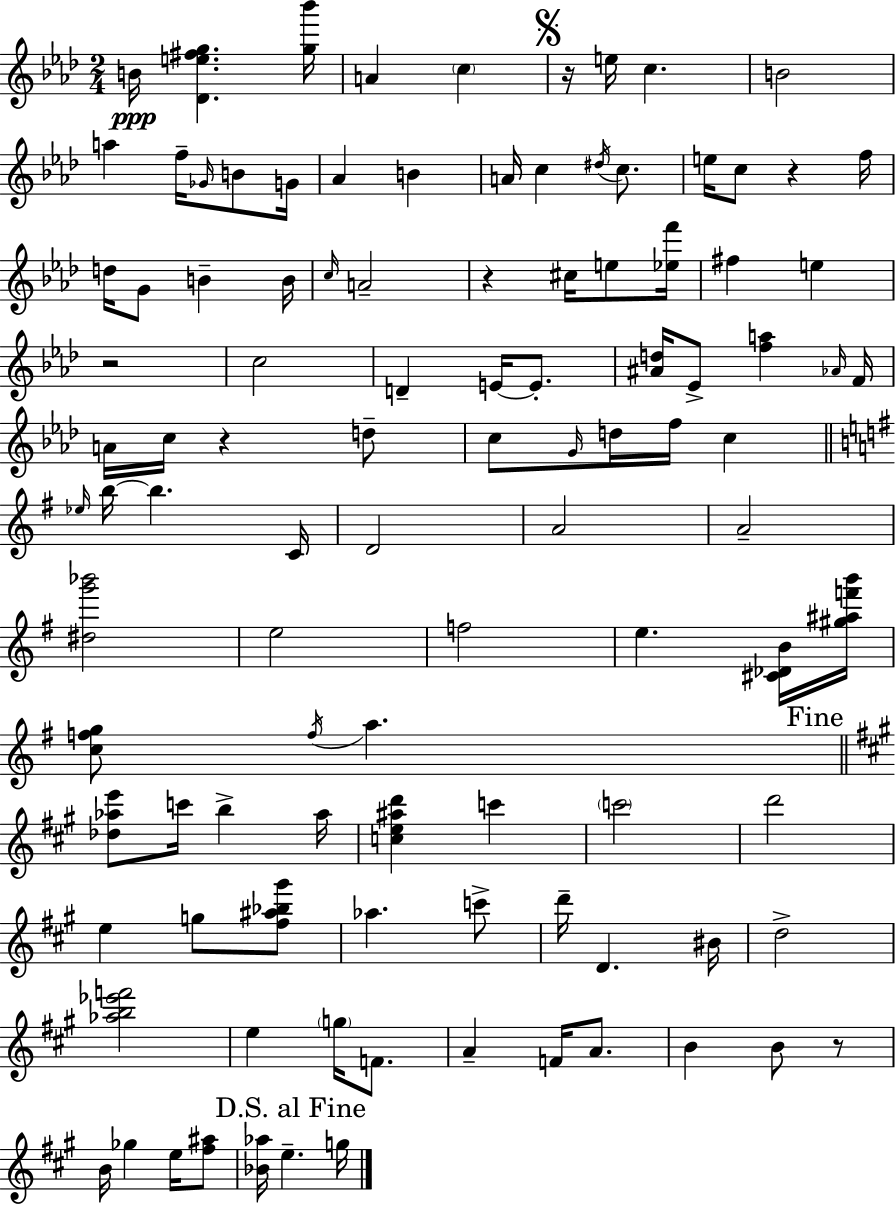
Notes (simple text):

B4/s [Db4,E5,F#5,G5]/q. [G5,Bb6]/s A4/q C5/q R/s E5/s C5/q. B4/h A5/q F5/s {Gb4/s} B4/e G4/s Ab4/q B4/q A4/s C5/q {D#5/s} C5/e. E5/s C5/e R/q F5/s D5/s G4/e B4/q B4/s {C5/s} A4/h R/q C#5/s E5/e [Eb5,F6]/s F#5/q E5/q R/h C5/h D4/q E4/s E4/e. [A#4,D5]/s Eb4/e [F5,A5]/q {Ab4/s} F4/s A4/s C5/s R/q D5/e C5/e {G4/s} D5/s F5/s C5/q {Eb5/s} B5/s B5/q. C4/s D4/h A4/h A4/h [D#5,G6,Bb6]/h E5/h F5/h E5/q. [C#4,Db4,B4]/s [G#5,A#5,F6,B6]/s [C5,F5,G5]/e {F5/s} A5/q. [Db5,Ab5,E6]/e C6/s B5/q Ab5/s [C5,E5,A#5,D6]/q C6/q C6/h D6/h E5/q G5/e [F#5,A#5,Bb5,G#6]/e Ab5/q. C6/e D6/s D4/q. B#4/s D5/h [Ab5,B5,Eb6,F6]/h E5/q G5/s F4/e. A4/q F4/s A4/e. B4/q B4/e R/e B4/s Gb5/q E5/s [F#5,A#5]/e [Bb4,Ab5]/s E5/q. G5/s